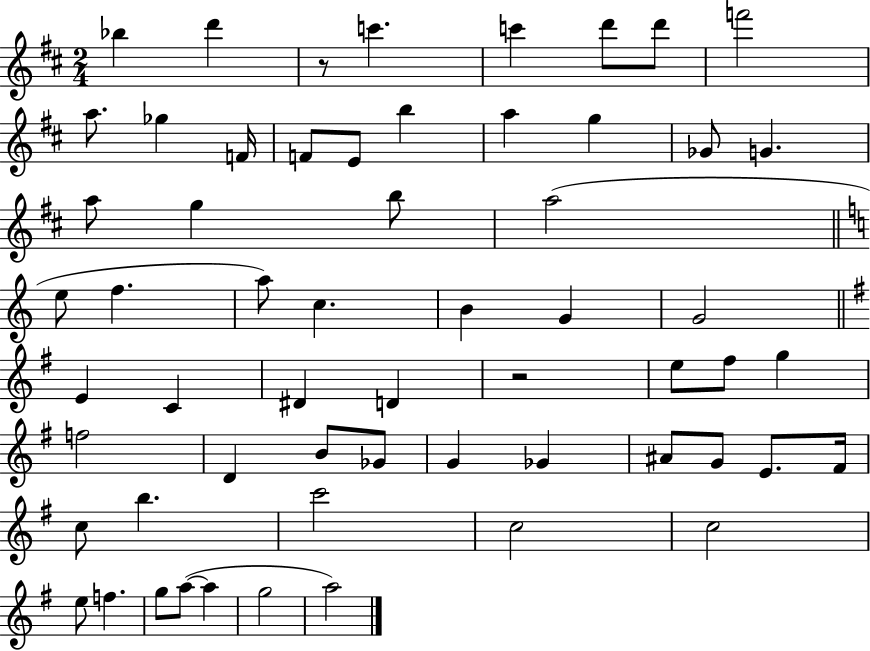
Bb5/q D6/q R/e C6/q. C6/q D6/e D6/e F6/h A5/e. Gb5/q F4/s F4/e E4/e B5/q A5/q G5/q Gb4/e G4/q. A5/e G5/q B5/e A5/h E5/e F5/q. A5/e C5/q. B4/q G4/q G4/h E4/q C4/q D#4/q D4/q R/h E5/e F#5/e G5/q F5/h D4/q B4/e Gb4/e G4/q Gb4/q A#4/e G4/e E4/e. F#4/s C5/e B5/q. C6/h C5/h C5/h E5/e F5/q. G5/e A5/e A5/q G5/h A5/h